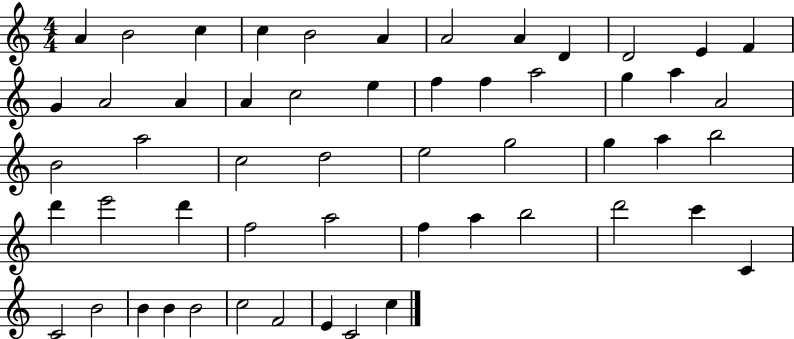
X:1
T:
M:4/4
L:1/8
K:C
A2 B4 c2 | c2 B4 A2 | A4 A2 D2 | D4 E2 F2 |
G2 A4 A2 | A2 c4 e2 | f2 f2 a4 | g2 a2 A4 |
B4 a4 | c4 d4 | e4 g4 | g2 a2 b4 |
d'2 e'4 d'2 | f4 a4 | f2 a2 b4 | d'4 c'2 C2 |
C4 B4 | B2 B2 B4 | c4 F4 | E2 C4 c2 |]